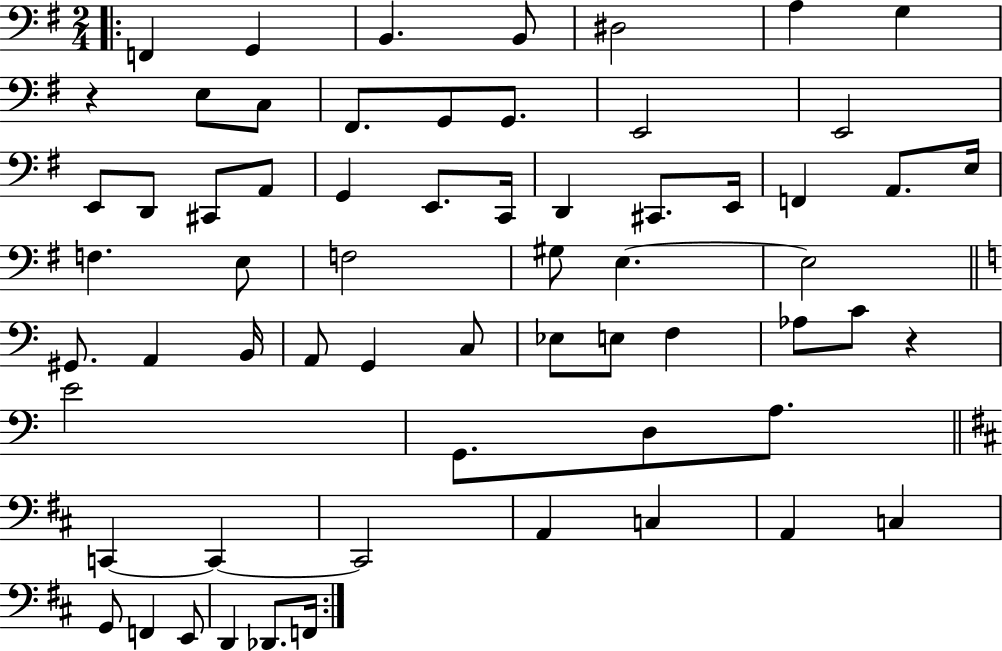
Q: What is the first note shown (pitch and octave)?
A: F2